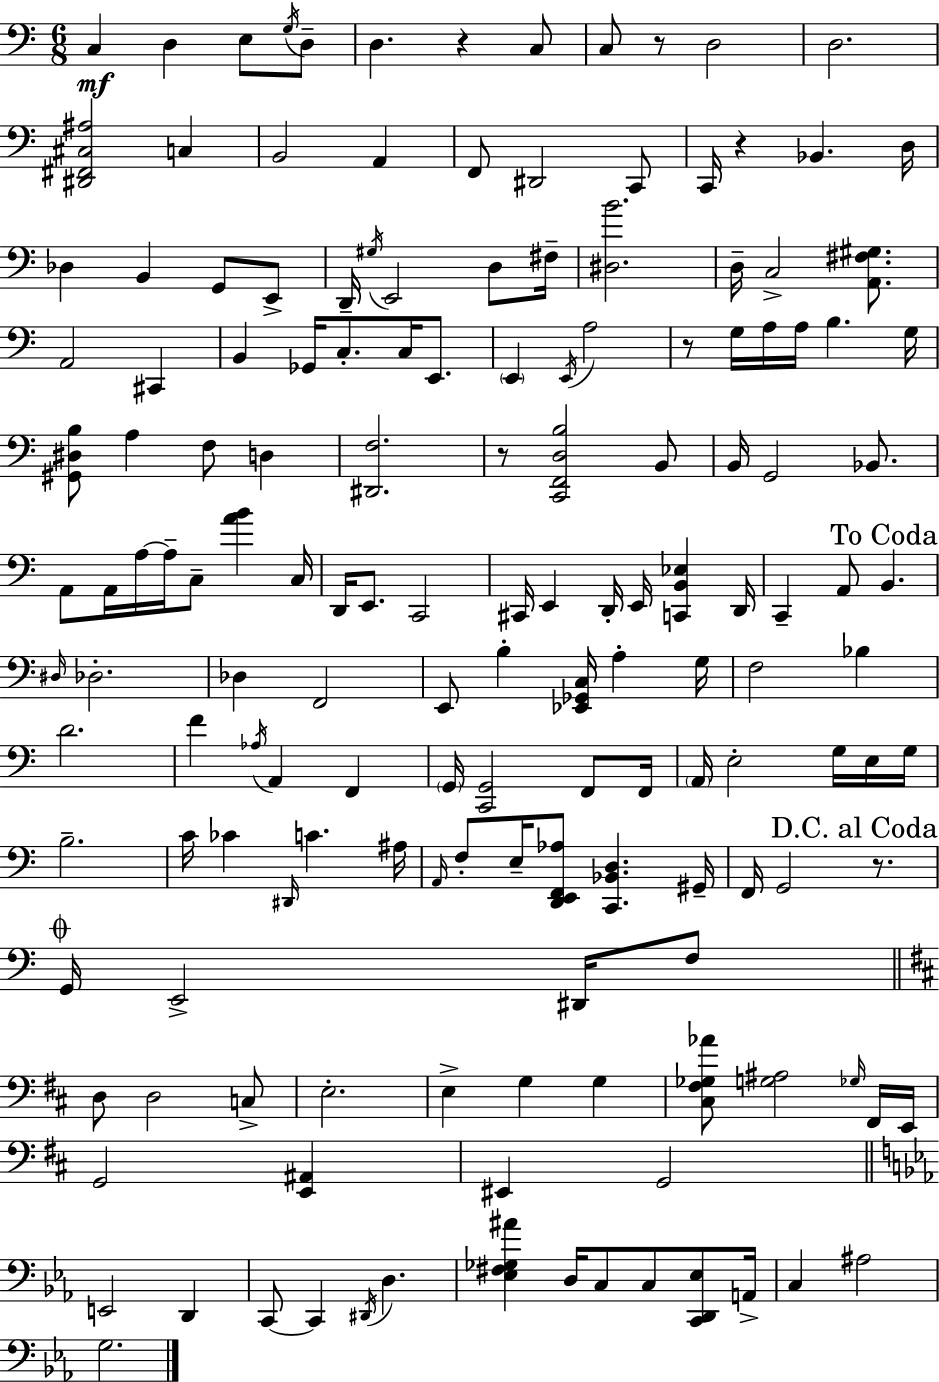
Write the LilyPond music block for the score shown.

{
  \clef bass
  \numericTimeSignature
  \time 6/8
  \key c \major
  c4\mf d4 e8 \acciaccatura { g16 } d8-- | d4. r4 c8 | c8 r8 d2 | d2. | \break <dis, fis, cis ais>2 c4 | b,2 a,4 | f,8 dis,2 c,8 | c,16 r4 bes,4. d16 | \break des4 b,4 g,8 e,8-> | d,16-- \acciaccatura { gis16 } e,2 d8 fis16-- | <dis b'>2. | d16-- c2-> <a, fis gis>8. | \break a,2 cis,4 | b,4 ges,16 c8.-. c16 e,8. | \parenthesize e,4 \acciaccatura { e,16 } a2 | r8 g16 a16 a16 b4. g16 | \break <gis, dis b>8 a4 f8 d4 | <dis, f>2. | r8 <c, f, d b>2 b,8 | b,16 g,2 bes,8. | \break a,8 a,16 a16~ a16-- c8-- <a' b'>4 c16 | d,16 e,8. c,2 | cis,16 e,4 d,16-. e,16 <c, b, ees>4 d,16 | c,4-- a,8 b,4. | \break \once \override Score.RehearsalMark.break-visibility = #begin-of-line-invisible \once \override Score.RehearsalMark.self-alignment-X = #RIGHT \mark "To Coda" \grace { dis16 } des2.-. | des4 f,2 | e,8 b4-. <ees, ges, c>16 a4-. g16 | f2 bes4 | \break d'2. | f'4 \acciaccatura { aes16 } a,4 f,4 | \parenthesize g,16 <c, g,>2 f,8 f,16 | \parenthesize a,16 e2-. g16 e16 g16 | \break b2.-- | c'16 ces'4 \grace { dis,16 } c'4. ais16 | \grace { a,16 } f8-. e16-- <d, e, f, aes>8 <c, bes, d>4. gis,16-- | f,16 g,2 r8. | \break \once \override Score.RehearsalMark.break-visibility = #begin-of-line-invisible \once \override Score.RehearsalMark.self-alignment-X = #RIGHT \mark "D.C. al Coda" <>^\markup { \musicglyph "scripts.coda" } g,16 e,2-> dis,16 f8 | \bar "||" \break \key d \major d8 d2 c8-> | e2.-. | e4-> g4 g4 | <cis fis ges aes'>8 <g ais>2 \grace { ges16 } fis,16 e,16 | \break g,2 <e, ais,>4 | eis,4 g,2 | \bar "||" \break \key c \minor e,2 d,4 | c,8~ c,4 \acciaccatura { dis,16 } d4. | <ees fis ges ais'>4 d16 c8 c8 <c, d, ees>8 a,16-> | c4 ais2 | \break g2. | \bar "|."
}